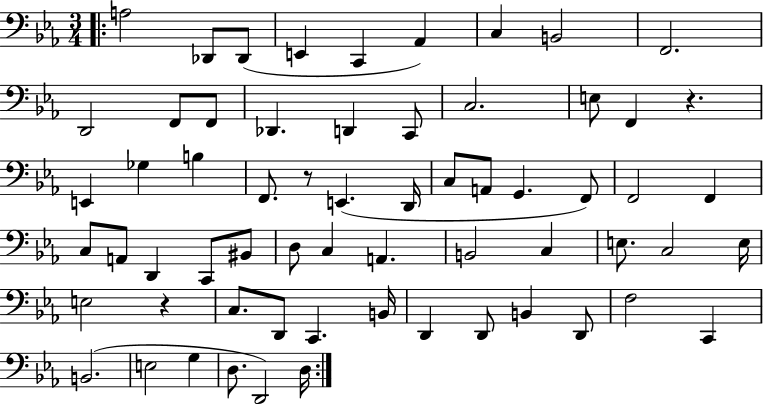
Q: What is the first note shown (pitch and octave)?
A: A3